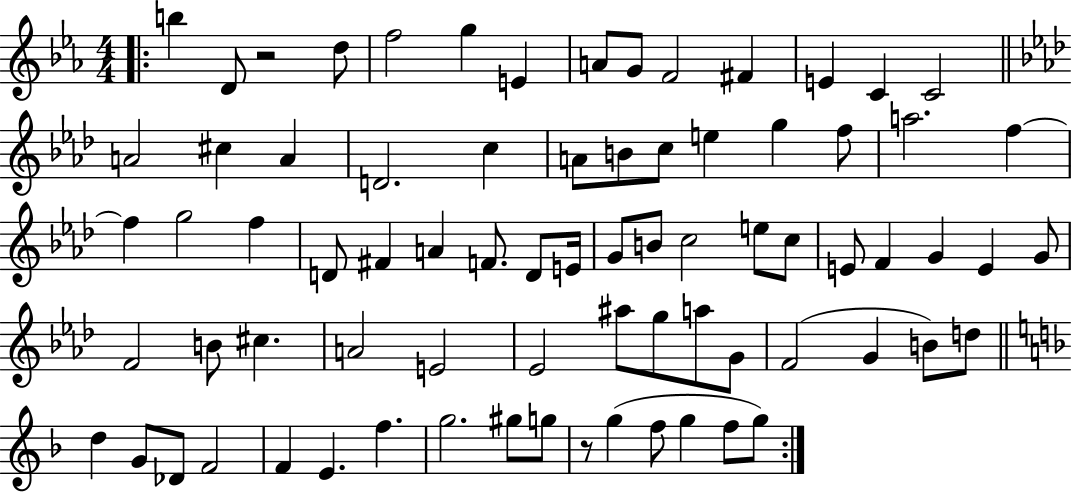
B5/q D4/e R/h D5/e F5/h G5/q E4/q A4/e G4/e F4/h F#4/q E4/q C4/q C4/h A4/h C#5/q A4/q D4/h. C5/q A4/e B4/e C5/e E5/q G5/q F5/e A5/h. F5/q F5/q G5/h F5/q D4/e F#4/q A4/q F4/e. D4/e E4/s G4/e B4/e C5/h E5/e C5/e E4/e F4/q G4/q E4/q G4/e F4/h B4/e C#5/q. A4/h E4/h Eb4/h A#5/e G5/e A5/e G4/e F4/h G4/q B4/e D5/e D5/q G4/e Db4/e F4/h F4/q E4/q. F5/q. G5/h. G#5/e G5/e R/e G5/q F5/e G5/q F5/e G5/e